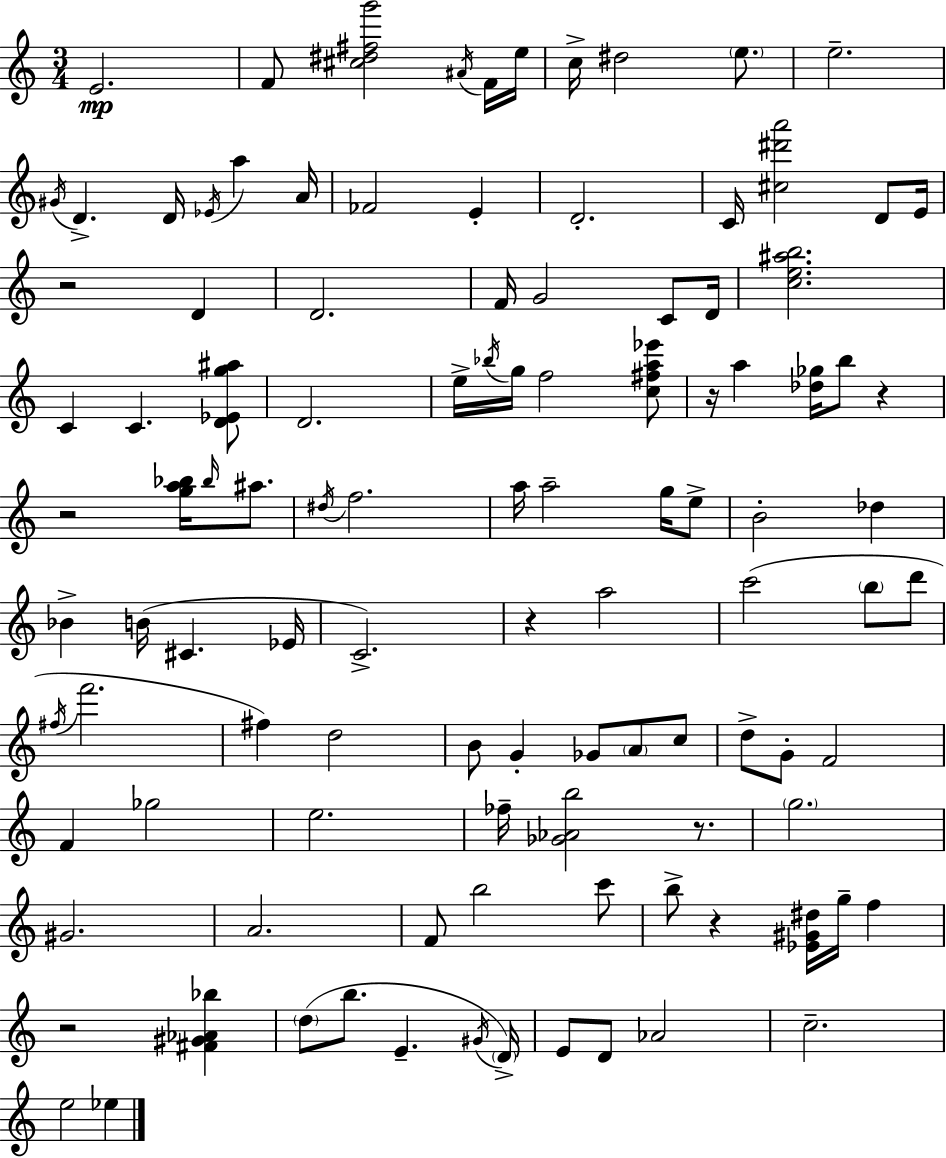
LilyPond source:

{
  \clef treble
  \numericTimeSignature
  \time 3/4
  \key a \minor
  e'2.\mp | f'8 <cis'' dis'' fis'' g'''>2 \acciaccatura { ais'16 } f'16 e''16 | c''16-> dis''2 \parenthesize e''8. | e''2.-- | \break \acciaccatura { gis'16 } d'4.-> d'16 \acciaccatura { ees'16 } a''4 a'16 | fes'2 e'4-. | d'2.-. | c'16 <cis'' dis''' a'''>2 d'8 e'16 | \break r2 d'4 | d'2. | f'16 g'2 c'8 d'16 | <c'' e'' ais'' b''>2. | \break c'4 c'4. <d' ees' g'' ais''>8 | d'2. | e''16-> \acciaccatura { bes''16 } g''16 f''2 <c'' fis'' a'' ees'''>8 | r16 a''4 <des'' ges''>16 b''8 r4 | \break r2 <g'' a'' bes''>16 \grace { bes''16 } ais''8. | \acciaccatura { dis''16 } f''2. | a''16 a''2-- g''16 e''8-> | b'2-. des''4 | \break bes'4-> b'16( cis'4. ees'16 | c'2.->) | r4 a''2 | c'''2( \parenthesize b''8 d'''8 | \break \acciaccatura { fis''16 } f'''2. | fis''4) d''2 | b'8 g'4-. ges'8 \parenthesize a'8 c''8 | d''8-> g'8-. f'2 | \break f'4 ges''2 | e''2. | fes''16-- <ges' aes' b''>2 r8. | \parenthesize g''2. | \break gis'2. | a'2. | f'8 b''2 c'''8 | b''8-> r4 <ees' gis' dis''>16 g''16-- f''4 | \break r2 <fis' gis' aes' bes''>4 | \parenthesize d''8( b''8. e'4.-- \acciaccatura { gis'16 }) \parenthesize d'16-> | e'8 d'8 aes'2 | c''2.-- | \break e''2 ees''4 | \bar "|."
}